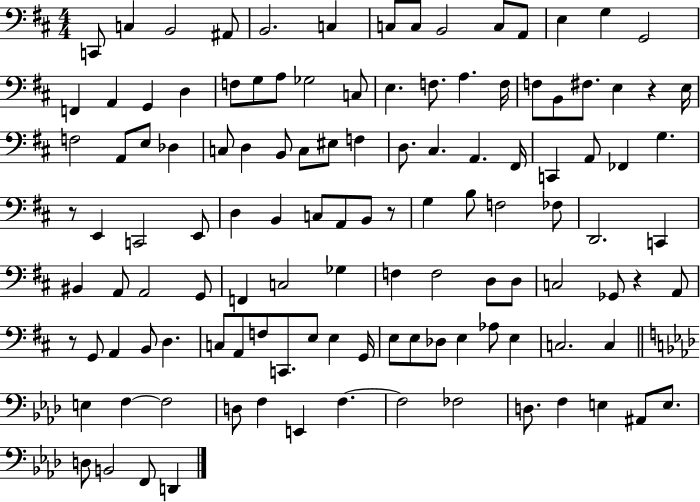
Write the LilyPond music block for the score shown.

{
  \clef bass
  \numericTimeSignature
  \time 4/4
  \key d \major
  c,8 c4 b,2 ais,8 | b,2. c4 | c8 c8 b,2 c8 a,8 | e4 g4 g,2 | \break f,4 a,4 g,4 d4 | f8 g8 a8 ges2 c8 | e4. f8. a4. f16 | f8 b,8 fis8. e4 r4 e16 | \break f2 a,8 e8 des4 | c8 d4 b,8 c8 eis8 f4 | d8. cis4. a,4. fis,16 | c,4 a,8 fes,4 g4. | \break r8 e,4 c,2 e,8 | d4 b,4 c8 a,8 b,8 r8 | g4 b8 f2 fes8 | d,2. c,4 | \break bis,4 a,8 a,2 g,8 | f,4 c2 ges4 | f4 f2 d8 d8 | c2 ges,8 r4 a,8 | \break r8 g,8 a,4 b,8 d4. | c8 a,8 f8 c,8. e8 e4 g,16 | e8 e8 des8 e4 aes8 e4 | c2. c4 | \break \bar "||" \break \key aes \major e4 f4~ f2 | d8 f4 e,4 f4.~ | f2 fes2 | d8. f4 e4 ais,8 e8. | \break d8 b,2 f,8 d,4 | \bar "|."
}